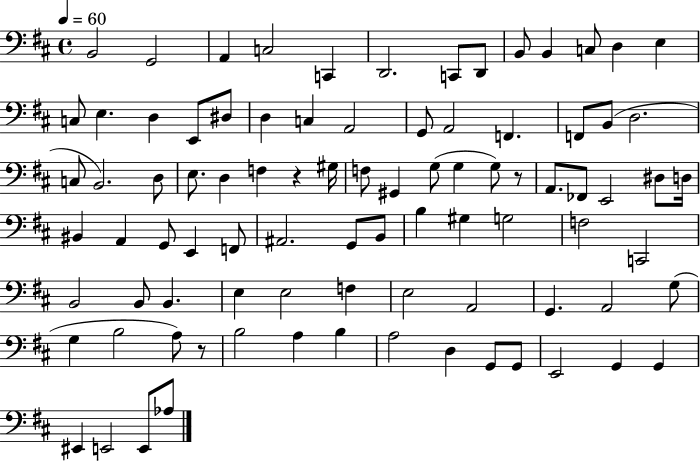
B2/h G2/h A2/q C3/h C2/q D2/h. C2/e D2/e B2/e B2/q C3/e D3/q E3/q C3/e E3/q. D3/q E2/e D#3/e D3/q C3/q A2/h G2/e A2/h F2/q. F2/e B2/e D3/h. C3/e B2/h. D3/e E3/e. D3/q F3/q R/q G#3/s F3/e G#2/q G3/e G3/q G3/e R/e A2/e. Fb2/e E2/h D#3/e D3/s B#2/q A2/q G2/e E2/q F2/e A#2/h. G2/e B2/e B3/q G#3/q G3/h F3/h C2/h B2/h B2/e B2/q. E3/q E3/h F3/q E3/h A2/h G2/q. A2/h G3/e G3/q B3/h A3/e R/e B3/h A3/q B3/q A3/h D3/q G2/e G2/e E2/h G2/q G2/q E#2/q E2/h E2/e Ab3/e